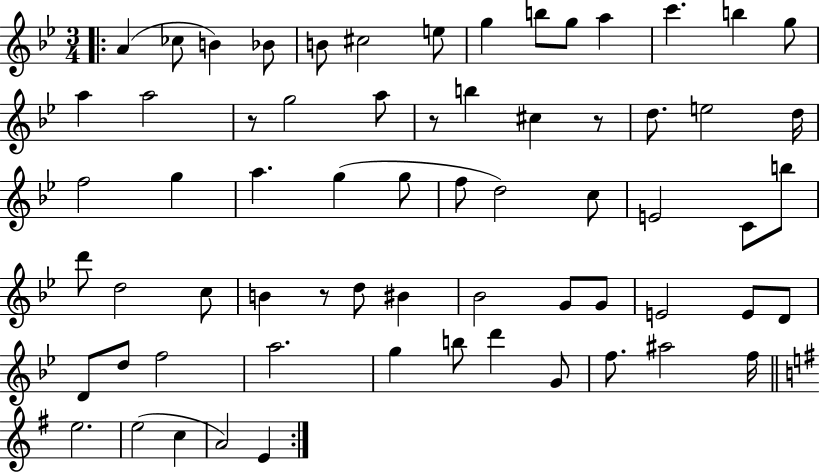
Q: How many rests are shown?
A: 4